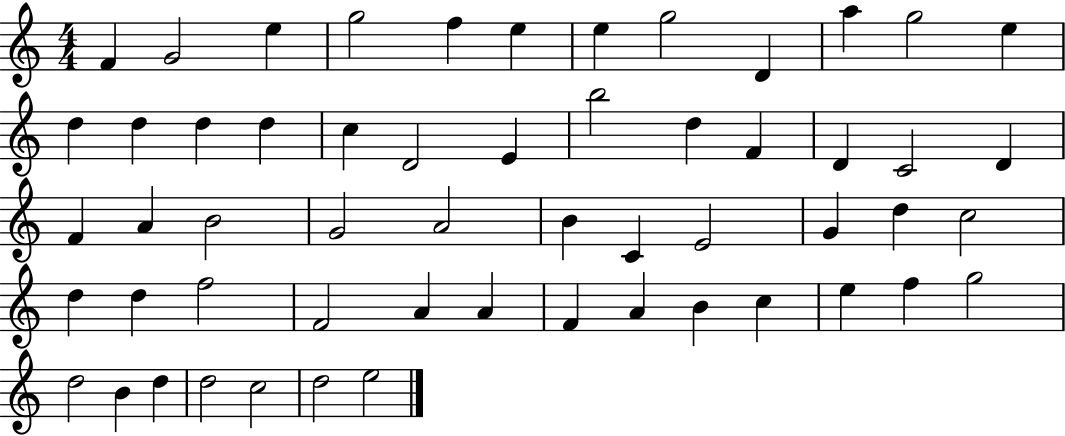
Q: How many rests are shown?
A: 0